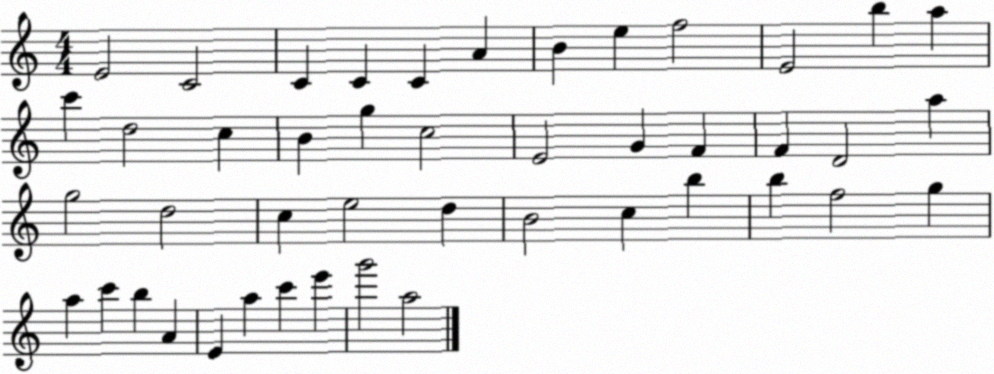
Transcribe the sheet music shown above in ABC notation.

X:1
T:
M:4/4
L:1/8
K:C
E4 C4 | C2 C2 C2 A2 | B2 e2 f4 | E4 b2 a2 |
c'2 d4 c2 | B2 g2 c4 | E4 G2 F2 | F2 D4 a2 |
g4 d4 | c2 e4 d2 | B4 c2 b2 | b2 f4 g2 |
a2 c'2 b2 A2 | E2 a2 c'2 e'2 | g'4 a4 |]